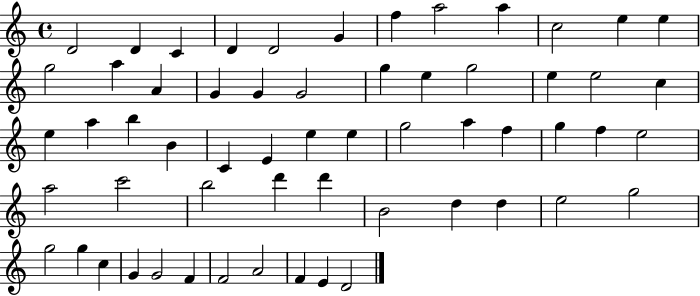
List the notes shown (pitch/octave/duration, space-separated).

D4/h D4/q C4/q D4/q D4/h G4/q F5/q A5/h A5/q C5/h E5/q E5/q G5/h A5/q A4/q G4/q G4/q G4/h G5/q E5/q G5/h E5/q E5/h C5/q E5/q A5/q B5/q B4/q C4/q E4/q E5/q E5/q G5/h A5/q F5/q G5/q F5/q E5/h A5/h C6/h B5/h D6/q D6/q B4/h D5/q D5/q E5/h G5/h G5/h G5/q C5/q G4/q G4/h F4/q F4/h A4/h F4/q E4/q D4/h